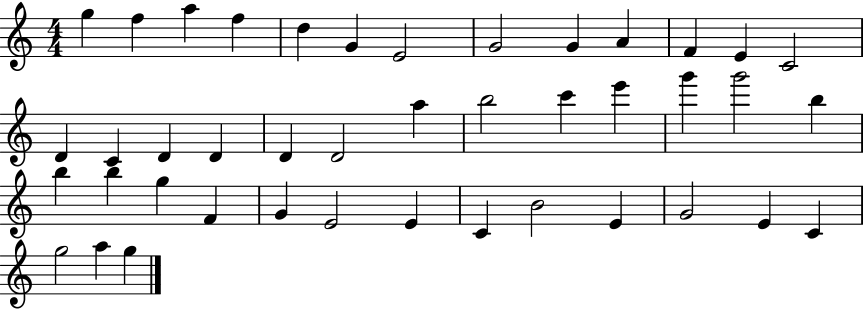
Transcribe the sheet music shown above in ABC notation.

X:1
T:
M:4/4
L:1/8
K:C
g2 f2 a2 f2 | d2 G2 E4 | G4 G2 A2 | F2 E2 C4 |
D2 C2 D2 D2 | D2 D4 a2 | b4 c'2 e'2 | g'2 g'4 b2 |
b2 b2 g2 F2 | G2 E4 E2 | C2 B4 E2 | G4 E2 C2 |
g4 a2 g2 |]